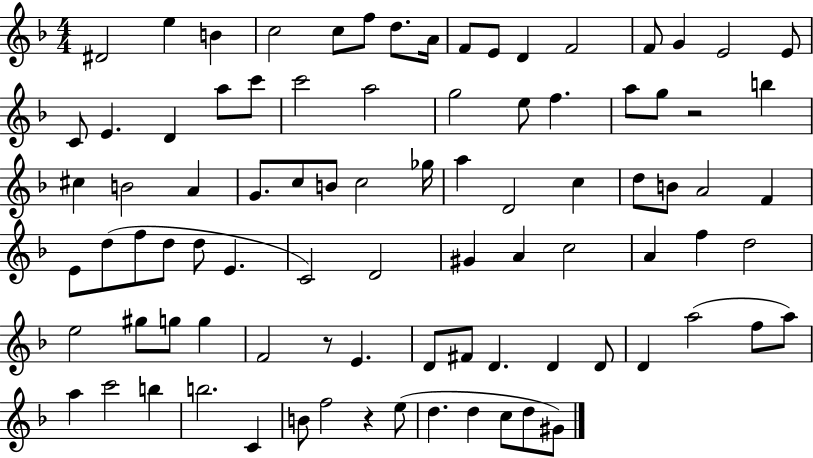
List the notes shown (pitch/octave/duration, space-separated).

D#4/h E5/q B4/q C5/h C5/e F5/e D5/e. A4/s F4/e E4/e D4/q F4/h F4/e G4/q E4/h E4/e C4/e E4/q. D4/q A5/e C6/e C6/h A5/h G5/h E5/e F5/q. A5/e G5/e R/h B5/q C#5/q B4/h A4/q G4/e. C5/e B4/e C5/h Gb5/s A5/q D4/h C5/q D5/e B4/e A4/h F4/q E4/e D5/e F5/e D5/e D5/e E4/q. C4/h D4/h G#4/q A4/q C5/h A4/q F5/q D5/h E5/h G#5/e G5/e G5/q F4/h R/e E4/q. D4/e F#4/e D4/q. D4/q D4/e D4/q A5/h F5/e A5/e A5/q C6/h B5/q B5/h. C4/q B4/e F5/h R/q E5/e D5/q. D5/q C5/e D5/e G#4/e